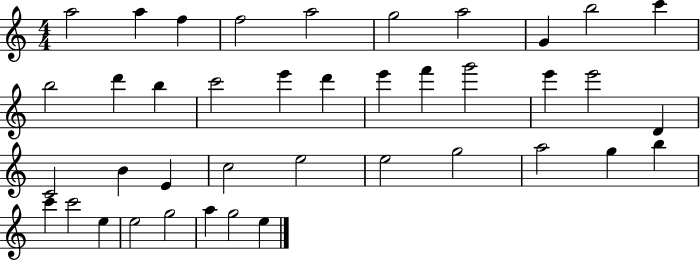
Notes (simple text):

A5/h A5/q F5/q F5/h A5/h G5/h A5/h G4/q B5/h C6/q B5/h D6/q B5/q C6/h E6/q D6/q E6/q F6/q G6/h E6/q E6/h D4/q C4/h B4/q E4/q C5/h E5/h E5/h G5/h A5/h G5/q B5/q C6/q C6/h E5/q E5/h G5/h A5/q G5/h E5/q